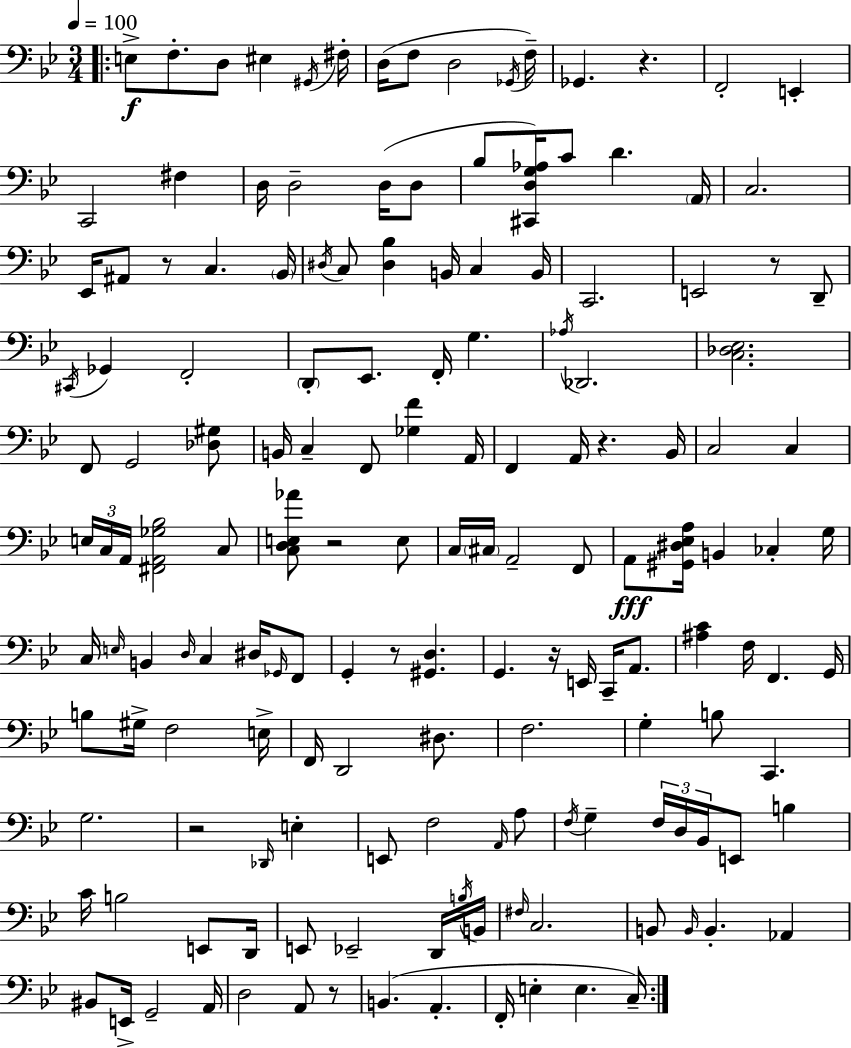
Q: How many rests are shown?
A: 9